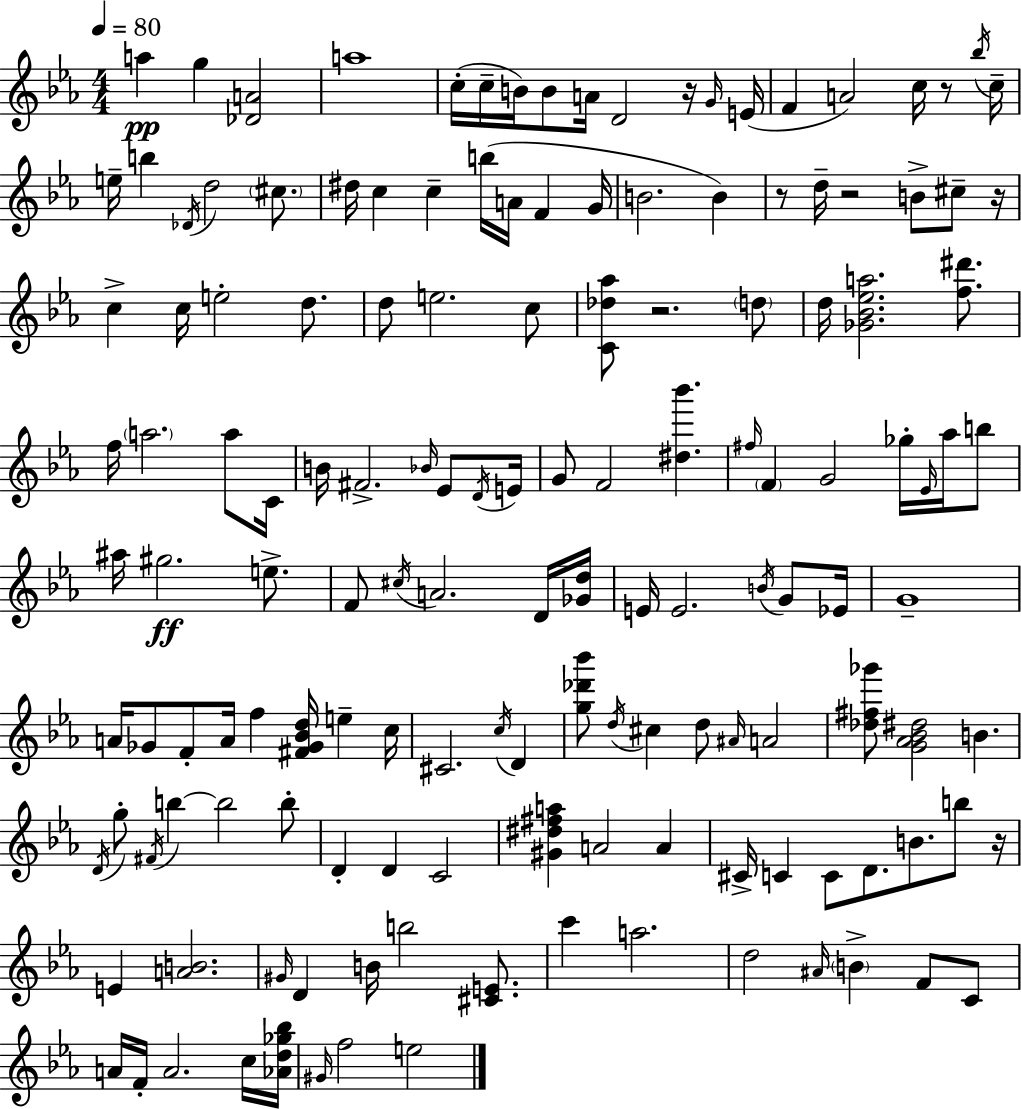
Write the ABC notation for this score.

X:1
T:
M:4/4
L:1/8
Q:1/4=80
K:Eb
!pp!=a2 g2 [_D=A]4 | =a8 | (.c/2 !tenuto!c/2 =B/2) =B =A/2 D4 z/2 {G/2} (=E/2 | F2 =A4) c/2 z {/b/2} !tenuto!c/2 |
!tenuto!=e/2 =b2 {/_D/2} =d4 ^c3/2 | ^d/2 c2 !tenuto!c2 (=b/2 =A/2 F2 G/2 | =B6 =B2) | z !tenuto!d/2 z4 !accent!=B !tenuto!^c z/2 |
!accent!c2 c/2 .=e4 d3/2 | d =e6 c | [C_da] z6 =d | d/2 [_GBe=a]6 [f^d']3/2 |
f/2 =a6 =a C/2 | =B/2 !accent!^F6 {_B/2} E {/D/2} =E/2 | G F4 [^db']3 | {^f/2} =F2 G4 ._g/2 {E/2} a/2 =b |
^a/2 !ff!^g6 !accent!=e3/2 | F {/^c/2} =A6 D/2 [_Gd]/2 | =E/2 =E6 {/=B/2} G _E/2 | !tenuto!G8 |
=A/2 _G .F =A/2 f2 [^F_GBd]/2 !tenuto!=e2 c/2 | ^C6 {/=c/2} D2 | [g_d'b'] {/=d/2} ^c2 =d {^A/2} =A4 | [_d^f_g'] [=GAB^d]4 =B3 |
{/D/2} .g {/^F/2} =b2- =b4 .=b | .D2 D2 C4 | [^G^d^f=a]2 =A4 =A2 | !accent!^C/2 =C2 =C D3/2 =B3/2 =b z/2 |
=E2 [=A=B]6 | {^G/2} D2 =B/2 =b4 [^C=E]3/2 | c'2 =a6 | d4 {^A/2} !accent!=B2 F C |
=A/2 .F/2 =A6 c/2 [_Ad_gb]/2 | {^G/2} f4 =e4 |]